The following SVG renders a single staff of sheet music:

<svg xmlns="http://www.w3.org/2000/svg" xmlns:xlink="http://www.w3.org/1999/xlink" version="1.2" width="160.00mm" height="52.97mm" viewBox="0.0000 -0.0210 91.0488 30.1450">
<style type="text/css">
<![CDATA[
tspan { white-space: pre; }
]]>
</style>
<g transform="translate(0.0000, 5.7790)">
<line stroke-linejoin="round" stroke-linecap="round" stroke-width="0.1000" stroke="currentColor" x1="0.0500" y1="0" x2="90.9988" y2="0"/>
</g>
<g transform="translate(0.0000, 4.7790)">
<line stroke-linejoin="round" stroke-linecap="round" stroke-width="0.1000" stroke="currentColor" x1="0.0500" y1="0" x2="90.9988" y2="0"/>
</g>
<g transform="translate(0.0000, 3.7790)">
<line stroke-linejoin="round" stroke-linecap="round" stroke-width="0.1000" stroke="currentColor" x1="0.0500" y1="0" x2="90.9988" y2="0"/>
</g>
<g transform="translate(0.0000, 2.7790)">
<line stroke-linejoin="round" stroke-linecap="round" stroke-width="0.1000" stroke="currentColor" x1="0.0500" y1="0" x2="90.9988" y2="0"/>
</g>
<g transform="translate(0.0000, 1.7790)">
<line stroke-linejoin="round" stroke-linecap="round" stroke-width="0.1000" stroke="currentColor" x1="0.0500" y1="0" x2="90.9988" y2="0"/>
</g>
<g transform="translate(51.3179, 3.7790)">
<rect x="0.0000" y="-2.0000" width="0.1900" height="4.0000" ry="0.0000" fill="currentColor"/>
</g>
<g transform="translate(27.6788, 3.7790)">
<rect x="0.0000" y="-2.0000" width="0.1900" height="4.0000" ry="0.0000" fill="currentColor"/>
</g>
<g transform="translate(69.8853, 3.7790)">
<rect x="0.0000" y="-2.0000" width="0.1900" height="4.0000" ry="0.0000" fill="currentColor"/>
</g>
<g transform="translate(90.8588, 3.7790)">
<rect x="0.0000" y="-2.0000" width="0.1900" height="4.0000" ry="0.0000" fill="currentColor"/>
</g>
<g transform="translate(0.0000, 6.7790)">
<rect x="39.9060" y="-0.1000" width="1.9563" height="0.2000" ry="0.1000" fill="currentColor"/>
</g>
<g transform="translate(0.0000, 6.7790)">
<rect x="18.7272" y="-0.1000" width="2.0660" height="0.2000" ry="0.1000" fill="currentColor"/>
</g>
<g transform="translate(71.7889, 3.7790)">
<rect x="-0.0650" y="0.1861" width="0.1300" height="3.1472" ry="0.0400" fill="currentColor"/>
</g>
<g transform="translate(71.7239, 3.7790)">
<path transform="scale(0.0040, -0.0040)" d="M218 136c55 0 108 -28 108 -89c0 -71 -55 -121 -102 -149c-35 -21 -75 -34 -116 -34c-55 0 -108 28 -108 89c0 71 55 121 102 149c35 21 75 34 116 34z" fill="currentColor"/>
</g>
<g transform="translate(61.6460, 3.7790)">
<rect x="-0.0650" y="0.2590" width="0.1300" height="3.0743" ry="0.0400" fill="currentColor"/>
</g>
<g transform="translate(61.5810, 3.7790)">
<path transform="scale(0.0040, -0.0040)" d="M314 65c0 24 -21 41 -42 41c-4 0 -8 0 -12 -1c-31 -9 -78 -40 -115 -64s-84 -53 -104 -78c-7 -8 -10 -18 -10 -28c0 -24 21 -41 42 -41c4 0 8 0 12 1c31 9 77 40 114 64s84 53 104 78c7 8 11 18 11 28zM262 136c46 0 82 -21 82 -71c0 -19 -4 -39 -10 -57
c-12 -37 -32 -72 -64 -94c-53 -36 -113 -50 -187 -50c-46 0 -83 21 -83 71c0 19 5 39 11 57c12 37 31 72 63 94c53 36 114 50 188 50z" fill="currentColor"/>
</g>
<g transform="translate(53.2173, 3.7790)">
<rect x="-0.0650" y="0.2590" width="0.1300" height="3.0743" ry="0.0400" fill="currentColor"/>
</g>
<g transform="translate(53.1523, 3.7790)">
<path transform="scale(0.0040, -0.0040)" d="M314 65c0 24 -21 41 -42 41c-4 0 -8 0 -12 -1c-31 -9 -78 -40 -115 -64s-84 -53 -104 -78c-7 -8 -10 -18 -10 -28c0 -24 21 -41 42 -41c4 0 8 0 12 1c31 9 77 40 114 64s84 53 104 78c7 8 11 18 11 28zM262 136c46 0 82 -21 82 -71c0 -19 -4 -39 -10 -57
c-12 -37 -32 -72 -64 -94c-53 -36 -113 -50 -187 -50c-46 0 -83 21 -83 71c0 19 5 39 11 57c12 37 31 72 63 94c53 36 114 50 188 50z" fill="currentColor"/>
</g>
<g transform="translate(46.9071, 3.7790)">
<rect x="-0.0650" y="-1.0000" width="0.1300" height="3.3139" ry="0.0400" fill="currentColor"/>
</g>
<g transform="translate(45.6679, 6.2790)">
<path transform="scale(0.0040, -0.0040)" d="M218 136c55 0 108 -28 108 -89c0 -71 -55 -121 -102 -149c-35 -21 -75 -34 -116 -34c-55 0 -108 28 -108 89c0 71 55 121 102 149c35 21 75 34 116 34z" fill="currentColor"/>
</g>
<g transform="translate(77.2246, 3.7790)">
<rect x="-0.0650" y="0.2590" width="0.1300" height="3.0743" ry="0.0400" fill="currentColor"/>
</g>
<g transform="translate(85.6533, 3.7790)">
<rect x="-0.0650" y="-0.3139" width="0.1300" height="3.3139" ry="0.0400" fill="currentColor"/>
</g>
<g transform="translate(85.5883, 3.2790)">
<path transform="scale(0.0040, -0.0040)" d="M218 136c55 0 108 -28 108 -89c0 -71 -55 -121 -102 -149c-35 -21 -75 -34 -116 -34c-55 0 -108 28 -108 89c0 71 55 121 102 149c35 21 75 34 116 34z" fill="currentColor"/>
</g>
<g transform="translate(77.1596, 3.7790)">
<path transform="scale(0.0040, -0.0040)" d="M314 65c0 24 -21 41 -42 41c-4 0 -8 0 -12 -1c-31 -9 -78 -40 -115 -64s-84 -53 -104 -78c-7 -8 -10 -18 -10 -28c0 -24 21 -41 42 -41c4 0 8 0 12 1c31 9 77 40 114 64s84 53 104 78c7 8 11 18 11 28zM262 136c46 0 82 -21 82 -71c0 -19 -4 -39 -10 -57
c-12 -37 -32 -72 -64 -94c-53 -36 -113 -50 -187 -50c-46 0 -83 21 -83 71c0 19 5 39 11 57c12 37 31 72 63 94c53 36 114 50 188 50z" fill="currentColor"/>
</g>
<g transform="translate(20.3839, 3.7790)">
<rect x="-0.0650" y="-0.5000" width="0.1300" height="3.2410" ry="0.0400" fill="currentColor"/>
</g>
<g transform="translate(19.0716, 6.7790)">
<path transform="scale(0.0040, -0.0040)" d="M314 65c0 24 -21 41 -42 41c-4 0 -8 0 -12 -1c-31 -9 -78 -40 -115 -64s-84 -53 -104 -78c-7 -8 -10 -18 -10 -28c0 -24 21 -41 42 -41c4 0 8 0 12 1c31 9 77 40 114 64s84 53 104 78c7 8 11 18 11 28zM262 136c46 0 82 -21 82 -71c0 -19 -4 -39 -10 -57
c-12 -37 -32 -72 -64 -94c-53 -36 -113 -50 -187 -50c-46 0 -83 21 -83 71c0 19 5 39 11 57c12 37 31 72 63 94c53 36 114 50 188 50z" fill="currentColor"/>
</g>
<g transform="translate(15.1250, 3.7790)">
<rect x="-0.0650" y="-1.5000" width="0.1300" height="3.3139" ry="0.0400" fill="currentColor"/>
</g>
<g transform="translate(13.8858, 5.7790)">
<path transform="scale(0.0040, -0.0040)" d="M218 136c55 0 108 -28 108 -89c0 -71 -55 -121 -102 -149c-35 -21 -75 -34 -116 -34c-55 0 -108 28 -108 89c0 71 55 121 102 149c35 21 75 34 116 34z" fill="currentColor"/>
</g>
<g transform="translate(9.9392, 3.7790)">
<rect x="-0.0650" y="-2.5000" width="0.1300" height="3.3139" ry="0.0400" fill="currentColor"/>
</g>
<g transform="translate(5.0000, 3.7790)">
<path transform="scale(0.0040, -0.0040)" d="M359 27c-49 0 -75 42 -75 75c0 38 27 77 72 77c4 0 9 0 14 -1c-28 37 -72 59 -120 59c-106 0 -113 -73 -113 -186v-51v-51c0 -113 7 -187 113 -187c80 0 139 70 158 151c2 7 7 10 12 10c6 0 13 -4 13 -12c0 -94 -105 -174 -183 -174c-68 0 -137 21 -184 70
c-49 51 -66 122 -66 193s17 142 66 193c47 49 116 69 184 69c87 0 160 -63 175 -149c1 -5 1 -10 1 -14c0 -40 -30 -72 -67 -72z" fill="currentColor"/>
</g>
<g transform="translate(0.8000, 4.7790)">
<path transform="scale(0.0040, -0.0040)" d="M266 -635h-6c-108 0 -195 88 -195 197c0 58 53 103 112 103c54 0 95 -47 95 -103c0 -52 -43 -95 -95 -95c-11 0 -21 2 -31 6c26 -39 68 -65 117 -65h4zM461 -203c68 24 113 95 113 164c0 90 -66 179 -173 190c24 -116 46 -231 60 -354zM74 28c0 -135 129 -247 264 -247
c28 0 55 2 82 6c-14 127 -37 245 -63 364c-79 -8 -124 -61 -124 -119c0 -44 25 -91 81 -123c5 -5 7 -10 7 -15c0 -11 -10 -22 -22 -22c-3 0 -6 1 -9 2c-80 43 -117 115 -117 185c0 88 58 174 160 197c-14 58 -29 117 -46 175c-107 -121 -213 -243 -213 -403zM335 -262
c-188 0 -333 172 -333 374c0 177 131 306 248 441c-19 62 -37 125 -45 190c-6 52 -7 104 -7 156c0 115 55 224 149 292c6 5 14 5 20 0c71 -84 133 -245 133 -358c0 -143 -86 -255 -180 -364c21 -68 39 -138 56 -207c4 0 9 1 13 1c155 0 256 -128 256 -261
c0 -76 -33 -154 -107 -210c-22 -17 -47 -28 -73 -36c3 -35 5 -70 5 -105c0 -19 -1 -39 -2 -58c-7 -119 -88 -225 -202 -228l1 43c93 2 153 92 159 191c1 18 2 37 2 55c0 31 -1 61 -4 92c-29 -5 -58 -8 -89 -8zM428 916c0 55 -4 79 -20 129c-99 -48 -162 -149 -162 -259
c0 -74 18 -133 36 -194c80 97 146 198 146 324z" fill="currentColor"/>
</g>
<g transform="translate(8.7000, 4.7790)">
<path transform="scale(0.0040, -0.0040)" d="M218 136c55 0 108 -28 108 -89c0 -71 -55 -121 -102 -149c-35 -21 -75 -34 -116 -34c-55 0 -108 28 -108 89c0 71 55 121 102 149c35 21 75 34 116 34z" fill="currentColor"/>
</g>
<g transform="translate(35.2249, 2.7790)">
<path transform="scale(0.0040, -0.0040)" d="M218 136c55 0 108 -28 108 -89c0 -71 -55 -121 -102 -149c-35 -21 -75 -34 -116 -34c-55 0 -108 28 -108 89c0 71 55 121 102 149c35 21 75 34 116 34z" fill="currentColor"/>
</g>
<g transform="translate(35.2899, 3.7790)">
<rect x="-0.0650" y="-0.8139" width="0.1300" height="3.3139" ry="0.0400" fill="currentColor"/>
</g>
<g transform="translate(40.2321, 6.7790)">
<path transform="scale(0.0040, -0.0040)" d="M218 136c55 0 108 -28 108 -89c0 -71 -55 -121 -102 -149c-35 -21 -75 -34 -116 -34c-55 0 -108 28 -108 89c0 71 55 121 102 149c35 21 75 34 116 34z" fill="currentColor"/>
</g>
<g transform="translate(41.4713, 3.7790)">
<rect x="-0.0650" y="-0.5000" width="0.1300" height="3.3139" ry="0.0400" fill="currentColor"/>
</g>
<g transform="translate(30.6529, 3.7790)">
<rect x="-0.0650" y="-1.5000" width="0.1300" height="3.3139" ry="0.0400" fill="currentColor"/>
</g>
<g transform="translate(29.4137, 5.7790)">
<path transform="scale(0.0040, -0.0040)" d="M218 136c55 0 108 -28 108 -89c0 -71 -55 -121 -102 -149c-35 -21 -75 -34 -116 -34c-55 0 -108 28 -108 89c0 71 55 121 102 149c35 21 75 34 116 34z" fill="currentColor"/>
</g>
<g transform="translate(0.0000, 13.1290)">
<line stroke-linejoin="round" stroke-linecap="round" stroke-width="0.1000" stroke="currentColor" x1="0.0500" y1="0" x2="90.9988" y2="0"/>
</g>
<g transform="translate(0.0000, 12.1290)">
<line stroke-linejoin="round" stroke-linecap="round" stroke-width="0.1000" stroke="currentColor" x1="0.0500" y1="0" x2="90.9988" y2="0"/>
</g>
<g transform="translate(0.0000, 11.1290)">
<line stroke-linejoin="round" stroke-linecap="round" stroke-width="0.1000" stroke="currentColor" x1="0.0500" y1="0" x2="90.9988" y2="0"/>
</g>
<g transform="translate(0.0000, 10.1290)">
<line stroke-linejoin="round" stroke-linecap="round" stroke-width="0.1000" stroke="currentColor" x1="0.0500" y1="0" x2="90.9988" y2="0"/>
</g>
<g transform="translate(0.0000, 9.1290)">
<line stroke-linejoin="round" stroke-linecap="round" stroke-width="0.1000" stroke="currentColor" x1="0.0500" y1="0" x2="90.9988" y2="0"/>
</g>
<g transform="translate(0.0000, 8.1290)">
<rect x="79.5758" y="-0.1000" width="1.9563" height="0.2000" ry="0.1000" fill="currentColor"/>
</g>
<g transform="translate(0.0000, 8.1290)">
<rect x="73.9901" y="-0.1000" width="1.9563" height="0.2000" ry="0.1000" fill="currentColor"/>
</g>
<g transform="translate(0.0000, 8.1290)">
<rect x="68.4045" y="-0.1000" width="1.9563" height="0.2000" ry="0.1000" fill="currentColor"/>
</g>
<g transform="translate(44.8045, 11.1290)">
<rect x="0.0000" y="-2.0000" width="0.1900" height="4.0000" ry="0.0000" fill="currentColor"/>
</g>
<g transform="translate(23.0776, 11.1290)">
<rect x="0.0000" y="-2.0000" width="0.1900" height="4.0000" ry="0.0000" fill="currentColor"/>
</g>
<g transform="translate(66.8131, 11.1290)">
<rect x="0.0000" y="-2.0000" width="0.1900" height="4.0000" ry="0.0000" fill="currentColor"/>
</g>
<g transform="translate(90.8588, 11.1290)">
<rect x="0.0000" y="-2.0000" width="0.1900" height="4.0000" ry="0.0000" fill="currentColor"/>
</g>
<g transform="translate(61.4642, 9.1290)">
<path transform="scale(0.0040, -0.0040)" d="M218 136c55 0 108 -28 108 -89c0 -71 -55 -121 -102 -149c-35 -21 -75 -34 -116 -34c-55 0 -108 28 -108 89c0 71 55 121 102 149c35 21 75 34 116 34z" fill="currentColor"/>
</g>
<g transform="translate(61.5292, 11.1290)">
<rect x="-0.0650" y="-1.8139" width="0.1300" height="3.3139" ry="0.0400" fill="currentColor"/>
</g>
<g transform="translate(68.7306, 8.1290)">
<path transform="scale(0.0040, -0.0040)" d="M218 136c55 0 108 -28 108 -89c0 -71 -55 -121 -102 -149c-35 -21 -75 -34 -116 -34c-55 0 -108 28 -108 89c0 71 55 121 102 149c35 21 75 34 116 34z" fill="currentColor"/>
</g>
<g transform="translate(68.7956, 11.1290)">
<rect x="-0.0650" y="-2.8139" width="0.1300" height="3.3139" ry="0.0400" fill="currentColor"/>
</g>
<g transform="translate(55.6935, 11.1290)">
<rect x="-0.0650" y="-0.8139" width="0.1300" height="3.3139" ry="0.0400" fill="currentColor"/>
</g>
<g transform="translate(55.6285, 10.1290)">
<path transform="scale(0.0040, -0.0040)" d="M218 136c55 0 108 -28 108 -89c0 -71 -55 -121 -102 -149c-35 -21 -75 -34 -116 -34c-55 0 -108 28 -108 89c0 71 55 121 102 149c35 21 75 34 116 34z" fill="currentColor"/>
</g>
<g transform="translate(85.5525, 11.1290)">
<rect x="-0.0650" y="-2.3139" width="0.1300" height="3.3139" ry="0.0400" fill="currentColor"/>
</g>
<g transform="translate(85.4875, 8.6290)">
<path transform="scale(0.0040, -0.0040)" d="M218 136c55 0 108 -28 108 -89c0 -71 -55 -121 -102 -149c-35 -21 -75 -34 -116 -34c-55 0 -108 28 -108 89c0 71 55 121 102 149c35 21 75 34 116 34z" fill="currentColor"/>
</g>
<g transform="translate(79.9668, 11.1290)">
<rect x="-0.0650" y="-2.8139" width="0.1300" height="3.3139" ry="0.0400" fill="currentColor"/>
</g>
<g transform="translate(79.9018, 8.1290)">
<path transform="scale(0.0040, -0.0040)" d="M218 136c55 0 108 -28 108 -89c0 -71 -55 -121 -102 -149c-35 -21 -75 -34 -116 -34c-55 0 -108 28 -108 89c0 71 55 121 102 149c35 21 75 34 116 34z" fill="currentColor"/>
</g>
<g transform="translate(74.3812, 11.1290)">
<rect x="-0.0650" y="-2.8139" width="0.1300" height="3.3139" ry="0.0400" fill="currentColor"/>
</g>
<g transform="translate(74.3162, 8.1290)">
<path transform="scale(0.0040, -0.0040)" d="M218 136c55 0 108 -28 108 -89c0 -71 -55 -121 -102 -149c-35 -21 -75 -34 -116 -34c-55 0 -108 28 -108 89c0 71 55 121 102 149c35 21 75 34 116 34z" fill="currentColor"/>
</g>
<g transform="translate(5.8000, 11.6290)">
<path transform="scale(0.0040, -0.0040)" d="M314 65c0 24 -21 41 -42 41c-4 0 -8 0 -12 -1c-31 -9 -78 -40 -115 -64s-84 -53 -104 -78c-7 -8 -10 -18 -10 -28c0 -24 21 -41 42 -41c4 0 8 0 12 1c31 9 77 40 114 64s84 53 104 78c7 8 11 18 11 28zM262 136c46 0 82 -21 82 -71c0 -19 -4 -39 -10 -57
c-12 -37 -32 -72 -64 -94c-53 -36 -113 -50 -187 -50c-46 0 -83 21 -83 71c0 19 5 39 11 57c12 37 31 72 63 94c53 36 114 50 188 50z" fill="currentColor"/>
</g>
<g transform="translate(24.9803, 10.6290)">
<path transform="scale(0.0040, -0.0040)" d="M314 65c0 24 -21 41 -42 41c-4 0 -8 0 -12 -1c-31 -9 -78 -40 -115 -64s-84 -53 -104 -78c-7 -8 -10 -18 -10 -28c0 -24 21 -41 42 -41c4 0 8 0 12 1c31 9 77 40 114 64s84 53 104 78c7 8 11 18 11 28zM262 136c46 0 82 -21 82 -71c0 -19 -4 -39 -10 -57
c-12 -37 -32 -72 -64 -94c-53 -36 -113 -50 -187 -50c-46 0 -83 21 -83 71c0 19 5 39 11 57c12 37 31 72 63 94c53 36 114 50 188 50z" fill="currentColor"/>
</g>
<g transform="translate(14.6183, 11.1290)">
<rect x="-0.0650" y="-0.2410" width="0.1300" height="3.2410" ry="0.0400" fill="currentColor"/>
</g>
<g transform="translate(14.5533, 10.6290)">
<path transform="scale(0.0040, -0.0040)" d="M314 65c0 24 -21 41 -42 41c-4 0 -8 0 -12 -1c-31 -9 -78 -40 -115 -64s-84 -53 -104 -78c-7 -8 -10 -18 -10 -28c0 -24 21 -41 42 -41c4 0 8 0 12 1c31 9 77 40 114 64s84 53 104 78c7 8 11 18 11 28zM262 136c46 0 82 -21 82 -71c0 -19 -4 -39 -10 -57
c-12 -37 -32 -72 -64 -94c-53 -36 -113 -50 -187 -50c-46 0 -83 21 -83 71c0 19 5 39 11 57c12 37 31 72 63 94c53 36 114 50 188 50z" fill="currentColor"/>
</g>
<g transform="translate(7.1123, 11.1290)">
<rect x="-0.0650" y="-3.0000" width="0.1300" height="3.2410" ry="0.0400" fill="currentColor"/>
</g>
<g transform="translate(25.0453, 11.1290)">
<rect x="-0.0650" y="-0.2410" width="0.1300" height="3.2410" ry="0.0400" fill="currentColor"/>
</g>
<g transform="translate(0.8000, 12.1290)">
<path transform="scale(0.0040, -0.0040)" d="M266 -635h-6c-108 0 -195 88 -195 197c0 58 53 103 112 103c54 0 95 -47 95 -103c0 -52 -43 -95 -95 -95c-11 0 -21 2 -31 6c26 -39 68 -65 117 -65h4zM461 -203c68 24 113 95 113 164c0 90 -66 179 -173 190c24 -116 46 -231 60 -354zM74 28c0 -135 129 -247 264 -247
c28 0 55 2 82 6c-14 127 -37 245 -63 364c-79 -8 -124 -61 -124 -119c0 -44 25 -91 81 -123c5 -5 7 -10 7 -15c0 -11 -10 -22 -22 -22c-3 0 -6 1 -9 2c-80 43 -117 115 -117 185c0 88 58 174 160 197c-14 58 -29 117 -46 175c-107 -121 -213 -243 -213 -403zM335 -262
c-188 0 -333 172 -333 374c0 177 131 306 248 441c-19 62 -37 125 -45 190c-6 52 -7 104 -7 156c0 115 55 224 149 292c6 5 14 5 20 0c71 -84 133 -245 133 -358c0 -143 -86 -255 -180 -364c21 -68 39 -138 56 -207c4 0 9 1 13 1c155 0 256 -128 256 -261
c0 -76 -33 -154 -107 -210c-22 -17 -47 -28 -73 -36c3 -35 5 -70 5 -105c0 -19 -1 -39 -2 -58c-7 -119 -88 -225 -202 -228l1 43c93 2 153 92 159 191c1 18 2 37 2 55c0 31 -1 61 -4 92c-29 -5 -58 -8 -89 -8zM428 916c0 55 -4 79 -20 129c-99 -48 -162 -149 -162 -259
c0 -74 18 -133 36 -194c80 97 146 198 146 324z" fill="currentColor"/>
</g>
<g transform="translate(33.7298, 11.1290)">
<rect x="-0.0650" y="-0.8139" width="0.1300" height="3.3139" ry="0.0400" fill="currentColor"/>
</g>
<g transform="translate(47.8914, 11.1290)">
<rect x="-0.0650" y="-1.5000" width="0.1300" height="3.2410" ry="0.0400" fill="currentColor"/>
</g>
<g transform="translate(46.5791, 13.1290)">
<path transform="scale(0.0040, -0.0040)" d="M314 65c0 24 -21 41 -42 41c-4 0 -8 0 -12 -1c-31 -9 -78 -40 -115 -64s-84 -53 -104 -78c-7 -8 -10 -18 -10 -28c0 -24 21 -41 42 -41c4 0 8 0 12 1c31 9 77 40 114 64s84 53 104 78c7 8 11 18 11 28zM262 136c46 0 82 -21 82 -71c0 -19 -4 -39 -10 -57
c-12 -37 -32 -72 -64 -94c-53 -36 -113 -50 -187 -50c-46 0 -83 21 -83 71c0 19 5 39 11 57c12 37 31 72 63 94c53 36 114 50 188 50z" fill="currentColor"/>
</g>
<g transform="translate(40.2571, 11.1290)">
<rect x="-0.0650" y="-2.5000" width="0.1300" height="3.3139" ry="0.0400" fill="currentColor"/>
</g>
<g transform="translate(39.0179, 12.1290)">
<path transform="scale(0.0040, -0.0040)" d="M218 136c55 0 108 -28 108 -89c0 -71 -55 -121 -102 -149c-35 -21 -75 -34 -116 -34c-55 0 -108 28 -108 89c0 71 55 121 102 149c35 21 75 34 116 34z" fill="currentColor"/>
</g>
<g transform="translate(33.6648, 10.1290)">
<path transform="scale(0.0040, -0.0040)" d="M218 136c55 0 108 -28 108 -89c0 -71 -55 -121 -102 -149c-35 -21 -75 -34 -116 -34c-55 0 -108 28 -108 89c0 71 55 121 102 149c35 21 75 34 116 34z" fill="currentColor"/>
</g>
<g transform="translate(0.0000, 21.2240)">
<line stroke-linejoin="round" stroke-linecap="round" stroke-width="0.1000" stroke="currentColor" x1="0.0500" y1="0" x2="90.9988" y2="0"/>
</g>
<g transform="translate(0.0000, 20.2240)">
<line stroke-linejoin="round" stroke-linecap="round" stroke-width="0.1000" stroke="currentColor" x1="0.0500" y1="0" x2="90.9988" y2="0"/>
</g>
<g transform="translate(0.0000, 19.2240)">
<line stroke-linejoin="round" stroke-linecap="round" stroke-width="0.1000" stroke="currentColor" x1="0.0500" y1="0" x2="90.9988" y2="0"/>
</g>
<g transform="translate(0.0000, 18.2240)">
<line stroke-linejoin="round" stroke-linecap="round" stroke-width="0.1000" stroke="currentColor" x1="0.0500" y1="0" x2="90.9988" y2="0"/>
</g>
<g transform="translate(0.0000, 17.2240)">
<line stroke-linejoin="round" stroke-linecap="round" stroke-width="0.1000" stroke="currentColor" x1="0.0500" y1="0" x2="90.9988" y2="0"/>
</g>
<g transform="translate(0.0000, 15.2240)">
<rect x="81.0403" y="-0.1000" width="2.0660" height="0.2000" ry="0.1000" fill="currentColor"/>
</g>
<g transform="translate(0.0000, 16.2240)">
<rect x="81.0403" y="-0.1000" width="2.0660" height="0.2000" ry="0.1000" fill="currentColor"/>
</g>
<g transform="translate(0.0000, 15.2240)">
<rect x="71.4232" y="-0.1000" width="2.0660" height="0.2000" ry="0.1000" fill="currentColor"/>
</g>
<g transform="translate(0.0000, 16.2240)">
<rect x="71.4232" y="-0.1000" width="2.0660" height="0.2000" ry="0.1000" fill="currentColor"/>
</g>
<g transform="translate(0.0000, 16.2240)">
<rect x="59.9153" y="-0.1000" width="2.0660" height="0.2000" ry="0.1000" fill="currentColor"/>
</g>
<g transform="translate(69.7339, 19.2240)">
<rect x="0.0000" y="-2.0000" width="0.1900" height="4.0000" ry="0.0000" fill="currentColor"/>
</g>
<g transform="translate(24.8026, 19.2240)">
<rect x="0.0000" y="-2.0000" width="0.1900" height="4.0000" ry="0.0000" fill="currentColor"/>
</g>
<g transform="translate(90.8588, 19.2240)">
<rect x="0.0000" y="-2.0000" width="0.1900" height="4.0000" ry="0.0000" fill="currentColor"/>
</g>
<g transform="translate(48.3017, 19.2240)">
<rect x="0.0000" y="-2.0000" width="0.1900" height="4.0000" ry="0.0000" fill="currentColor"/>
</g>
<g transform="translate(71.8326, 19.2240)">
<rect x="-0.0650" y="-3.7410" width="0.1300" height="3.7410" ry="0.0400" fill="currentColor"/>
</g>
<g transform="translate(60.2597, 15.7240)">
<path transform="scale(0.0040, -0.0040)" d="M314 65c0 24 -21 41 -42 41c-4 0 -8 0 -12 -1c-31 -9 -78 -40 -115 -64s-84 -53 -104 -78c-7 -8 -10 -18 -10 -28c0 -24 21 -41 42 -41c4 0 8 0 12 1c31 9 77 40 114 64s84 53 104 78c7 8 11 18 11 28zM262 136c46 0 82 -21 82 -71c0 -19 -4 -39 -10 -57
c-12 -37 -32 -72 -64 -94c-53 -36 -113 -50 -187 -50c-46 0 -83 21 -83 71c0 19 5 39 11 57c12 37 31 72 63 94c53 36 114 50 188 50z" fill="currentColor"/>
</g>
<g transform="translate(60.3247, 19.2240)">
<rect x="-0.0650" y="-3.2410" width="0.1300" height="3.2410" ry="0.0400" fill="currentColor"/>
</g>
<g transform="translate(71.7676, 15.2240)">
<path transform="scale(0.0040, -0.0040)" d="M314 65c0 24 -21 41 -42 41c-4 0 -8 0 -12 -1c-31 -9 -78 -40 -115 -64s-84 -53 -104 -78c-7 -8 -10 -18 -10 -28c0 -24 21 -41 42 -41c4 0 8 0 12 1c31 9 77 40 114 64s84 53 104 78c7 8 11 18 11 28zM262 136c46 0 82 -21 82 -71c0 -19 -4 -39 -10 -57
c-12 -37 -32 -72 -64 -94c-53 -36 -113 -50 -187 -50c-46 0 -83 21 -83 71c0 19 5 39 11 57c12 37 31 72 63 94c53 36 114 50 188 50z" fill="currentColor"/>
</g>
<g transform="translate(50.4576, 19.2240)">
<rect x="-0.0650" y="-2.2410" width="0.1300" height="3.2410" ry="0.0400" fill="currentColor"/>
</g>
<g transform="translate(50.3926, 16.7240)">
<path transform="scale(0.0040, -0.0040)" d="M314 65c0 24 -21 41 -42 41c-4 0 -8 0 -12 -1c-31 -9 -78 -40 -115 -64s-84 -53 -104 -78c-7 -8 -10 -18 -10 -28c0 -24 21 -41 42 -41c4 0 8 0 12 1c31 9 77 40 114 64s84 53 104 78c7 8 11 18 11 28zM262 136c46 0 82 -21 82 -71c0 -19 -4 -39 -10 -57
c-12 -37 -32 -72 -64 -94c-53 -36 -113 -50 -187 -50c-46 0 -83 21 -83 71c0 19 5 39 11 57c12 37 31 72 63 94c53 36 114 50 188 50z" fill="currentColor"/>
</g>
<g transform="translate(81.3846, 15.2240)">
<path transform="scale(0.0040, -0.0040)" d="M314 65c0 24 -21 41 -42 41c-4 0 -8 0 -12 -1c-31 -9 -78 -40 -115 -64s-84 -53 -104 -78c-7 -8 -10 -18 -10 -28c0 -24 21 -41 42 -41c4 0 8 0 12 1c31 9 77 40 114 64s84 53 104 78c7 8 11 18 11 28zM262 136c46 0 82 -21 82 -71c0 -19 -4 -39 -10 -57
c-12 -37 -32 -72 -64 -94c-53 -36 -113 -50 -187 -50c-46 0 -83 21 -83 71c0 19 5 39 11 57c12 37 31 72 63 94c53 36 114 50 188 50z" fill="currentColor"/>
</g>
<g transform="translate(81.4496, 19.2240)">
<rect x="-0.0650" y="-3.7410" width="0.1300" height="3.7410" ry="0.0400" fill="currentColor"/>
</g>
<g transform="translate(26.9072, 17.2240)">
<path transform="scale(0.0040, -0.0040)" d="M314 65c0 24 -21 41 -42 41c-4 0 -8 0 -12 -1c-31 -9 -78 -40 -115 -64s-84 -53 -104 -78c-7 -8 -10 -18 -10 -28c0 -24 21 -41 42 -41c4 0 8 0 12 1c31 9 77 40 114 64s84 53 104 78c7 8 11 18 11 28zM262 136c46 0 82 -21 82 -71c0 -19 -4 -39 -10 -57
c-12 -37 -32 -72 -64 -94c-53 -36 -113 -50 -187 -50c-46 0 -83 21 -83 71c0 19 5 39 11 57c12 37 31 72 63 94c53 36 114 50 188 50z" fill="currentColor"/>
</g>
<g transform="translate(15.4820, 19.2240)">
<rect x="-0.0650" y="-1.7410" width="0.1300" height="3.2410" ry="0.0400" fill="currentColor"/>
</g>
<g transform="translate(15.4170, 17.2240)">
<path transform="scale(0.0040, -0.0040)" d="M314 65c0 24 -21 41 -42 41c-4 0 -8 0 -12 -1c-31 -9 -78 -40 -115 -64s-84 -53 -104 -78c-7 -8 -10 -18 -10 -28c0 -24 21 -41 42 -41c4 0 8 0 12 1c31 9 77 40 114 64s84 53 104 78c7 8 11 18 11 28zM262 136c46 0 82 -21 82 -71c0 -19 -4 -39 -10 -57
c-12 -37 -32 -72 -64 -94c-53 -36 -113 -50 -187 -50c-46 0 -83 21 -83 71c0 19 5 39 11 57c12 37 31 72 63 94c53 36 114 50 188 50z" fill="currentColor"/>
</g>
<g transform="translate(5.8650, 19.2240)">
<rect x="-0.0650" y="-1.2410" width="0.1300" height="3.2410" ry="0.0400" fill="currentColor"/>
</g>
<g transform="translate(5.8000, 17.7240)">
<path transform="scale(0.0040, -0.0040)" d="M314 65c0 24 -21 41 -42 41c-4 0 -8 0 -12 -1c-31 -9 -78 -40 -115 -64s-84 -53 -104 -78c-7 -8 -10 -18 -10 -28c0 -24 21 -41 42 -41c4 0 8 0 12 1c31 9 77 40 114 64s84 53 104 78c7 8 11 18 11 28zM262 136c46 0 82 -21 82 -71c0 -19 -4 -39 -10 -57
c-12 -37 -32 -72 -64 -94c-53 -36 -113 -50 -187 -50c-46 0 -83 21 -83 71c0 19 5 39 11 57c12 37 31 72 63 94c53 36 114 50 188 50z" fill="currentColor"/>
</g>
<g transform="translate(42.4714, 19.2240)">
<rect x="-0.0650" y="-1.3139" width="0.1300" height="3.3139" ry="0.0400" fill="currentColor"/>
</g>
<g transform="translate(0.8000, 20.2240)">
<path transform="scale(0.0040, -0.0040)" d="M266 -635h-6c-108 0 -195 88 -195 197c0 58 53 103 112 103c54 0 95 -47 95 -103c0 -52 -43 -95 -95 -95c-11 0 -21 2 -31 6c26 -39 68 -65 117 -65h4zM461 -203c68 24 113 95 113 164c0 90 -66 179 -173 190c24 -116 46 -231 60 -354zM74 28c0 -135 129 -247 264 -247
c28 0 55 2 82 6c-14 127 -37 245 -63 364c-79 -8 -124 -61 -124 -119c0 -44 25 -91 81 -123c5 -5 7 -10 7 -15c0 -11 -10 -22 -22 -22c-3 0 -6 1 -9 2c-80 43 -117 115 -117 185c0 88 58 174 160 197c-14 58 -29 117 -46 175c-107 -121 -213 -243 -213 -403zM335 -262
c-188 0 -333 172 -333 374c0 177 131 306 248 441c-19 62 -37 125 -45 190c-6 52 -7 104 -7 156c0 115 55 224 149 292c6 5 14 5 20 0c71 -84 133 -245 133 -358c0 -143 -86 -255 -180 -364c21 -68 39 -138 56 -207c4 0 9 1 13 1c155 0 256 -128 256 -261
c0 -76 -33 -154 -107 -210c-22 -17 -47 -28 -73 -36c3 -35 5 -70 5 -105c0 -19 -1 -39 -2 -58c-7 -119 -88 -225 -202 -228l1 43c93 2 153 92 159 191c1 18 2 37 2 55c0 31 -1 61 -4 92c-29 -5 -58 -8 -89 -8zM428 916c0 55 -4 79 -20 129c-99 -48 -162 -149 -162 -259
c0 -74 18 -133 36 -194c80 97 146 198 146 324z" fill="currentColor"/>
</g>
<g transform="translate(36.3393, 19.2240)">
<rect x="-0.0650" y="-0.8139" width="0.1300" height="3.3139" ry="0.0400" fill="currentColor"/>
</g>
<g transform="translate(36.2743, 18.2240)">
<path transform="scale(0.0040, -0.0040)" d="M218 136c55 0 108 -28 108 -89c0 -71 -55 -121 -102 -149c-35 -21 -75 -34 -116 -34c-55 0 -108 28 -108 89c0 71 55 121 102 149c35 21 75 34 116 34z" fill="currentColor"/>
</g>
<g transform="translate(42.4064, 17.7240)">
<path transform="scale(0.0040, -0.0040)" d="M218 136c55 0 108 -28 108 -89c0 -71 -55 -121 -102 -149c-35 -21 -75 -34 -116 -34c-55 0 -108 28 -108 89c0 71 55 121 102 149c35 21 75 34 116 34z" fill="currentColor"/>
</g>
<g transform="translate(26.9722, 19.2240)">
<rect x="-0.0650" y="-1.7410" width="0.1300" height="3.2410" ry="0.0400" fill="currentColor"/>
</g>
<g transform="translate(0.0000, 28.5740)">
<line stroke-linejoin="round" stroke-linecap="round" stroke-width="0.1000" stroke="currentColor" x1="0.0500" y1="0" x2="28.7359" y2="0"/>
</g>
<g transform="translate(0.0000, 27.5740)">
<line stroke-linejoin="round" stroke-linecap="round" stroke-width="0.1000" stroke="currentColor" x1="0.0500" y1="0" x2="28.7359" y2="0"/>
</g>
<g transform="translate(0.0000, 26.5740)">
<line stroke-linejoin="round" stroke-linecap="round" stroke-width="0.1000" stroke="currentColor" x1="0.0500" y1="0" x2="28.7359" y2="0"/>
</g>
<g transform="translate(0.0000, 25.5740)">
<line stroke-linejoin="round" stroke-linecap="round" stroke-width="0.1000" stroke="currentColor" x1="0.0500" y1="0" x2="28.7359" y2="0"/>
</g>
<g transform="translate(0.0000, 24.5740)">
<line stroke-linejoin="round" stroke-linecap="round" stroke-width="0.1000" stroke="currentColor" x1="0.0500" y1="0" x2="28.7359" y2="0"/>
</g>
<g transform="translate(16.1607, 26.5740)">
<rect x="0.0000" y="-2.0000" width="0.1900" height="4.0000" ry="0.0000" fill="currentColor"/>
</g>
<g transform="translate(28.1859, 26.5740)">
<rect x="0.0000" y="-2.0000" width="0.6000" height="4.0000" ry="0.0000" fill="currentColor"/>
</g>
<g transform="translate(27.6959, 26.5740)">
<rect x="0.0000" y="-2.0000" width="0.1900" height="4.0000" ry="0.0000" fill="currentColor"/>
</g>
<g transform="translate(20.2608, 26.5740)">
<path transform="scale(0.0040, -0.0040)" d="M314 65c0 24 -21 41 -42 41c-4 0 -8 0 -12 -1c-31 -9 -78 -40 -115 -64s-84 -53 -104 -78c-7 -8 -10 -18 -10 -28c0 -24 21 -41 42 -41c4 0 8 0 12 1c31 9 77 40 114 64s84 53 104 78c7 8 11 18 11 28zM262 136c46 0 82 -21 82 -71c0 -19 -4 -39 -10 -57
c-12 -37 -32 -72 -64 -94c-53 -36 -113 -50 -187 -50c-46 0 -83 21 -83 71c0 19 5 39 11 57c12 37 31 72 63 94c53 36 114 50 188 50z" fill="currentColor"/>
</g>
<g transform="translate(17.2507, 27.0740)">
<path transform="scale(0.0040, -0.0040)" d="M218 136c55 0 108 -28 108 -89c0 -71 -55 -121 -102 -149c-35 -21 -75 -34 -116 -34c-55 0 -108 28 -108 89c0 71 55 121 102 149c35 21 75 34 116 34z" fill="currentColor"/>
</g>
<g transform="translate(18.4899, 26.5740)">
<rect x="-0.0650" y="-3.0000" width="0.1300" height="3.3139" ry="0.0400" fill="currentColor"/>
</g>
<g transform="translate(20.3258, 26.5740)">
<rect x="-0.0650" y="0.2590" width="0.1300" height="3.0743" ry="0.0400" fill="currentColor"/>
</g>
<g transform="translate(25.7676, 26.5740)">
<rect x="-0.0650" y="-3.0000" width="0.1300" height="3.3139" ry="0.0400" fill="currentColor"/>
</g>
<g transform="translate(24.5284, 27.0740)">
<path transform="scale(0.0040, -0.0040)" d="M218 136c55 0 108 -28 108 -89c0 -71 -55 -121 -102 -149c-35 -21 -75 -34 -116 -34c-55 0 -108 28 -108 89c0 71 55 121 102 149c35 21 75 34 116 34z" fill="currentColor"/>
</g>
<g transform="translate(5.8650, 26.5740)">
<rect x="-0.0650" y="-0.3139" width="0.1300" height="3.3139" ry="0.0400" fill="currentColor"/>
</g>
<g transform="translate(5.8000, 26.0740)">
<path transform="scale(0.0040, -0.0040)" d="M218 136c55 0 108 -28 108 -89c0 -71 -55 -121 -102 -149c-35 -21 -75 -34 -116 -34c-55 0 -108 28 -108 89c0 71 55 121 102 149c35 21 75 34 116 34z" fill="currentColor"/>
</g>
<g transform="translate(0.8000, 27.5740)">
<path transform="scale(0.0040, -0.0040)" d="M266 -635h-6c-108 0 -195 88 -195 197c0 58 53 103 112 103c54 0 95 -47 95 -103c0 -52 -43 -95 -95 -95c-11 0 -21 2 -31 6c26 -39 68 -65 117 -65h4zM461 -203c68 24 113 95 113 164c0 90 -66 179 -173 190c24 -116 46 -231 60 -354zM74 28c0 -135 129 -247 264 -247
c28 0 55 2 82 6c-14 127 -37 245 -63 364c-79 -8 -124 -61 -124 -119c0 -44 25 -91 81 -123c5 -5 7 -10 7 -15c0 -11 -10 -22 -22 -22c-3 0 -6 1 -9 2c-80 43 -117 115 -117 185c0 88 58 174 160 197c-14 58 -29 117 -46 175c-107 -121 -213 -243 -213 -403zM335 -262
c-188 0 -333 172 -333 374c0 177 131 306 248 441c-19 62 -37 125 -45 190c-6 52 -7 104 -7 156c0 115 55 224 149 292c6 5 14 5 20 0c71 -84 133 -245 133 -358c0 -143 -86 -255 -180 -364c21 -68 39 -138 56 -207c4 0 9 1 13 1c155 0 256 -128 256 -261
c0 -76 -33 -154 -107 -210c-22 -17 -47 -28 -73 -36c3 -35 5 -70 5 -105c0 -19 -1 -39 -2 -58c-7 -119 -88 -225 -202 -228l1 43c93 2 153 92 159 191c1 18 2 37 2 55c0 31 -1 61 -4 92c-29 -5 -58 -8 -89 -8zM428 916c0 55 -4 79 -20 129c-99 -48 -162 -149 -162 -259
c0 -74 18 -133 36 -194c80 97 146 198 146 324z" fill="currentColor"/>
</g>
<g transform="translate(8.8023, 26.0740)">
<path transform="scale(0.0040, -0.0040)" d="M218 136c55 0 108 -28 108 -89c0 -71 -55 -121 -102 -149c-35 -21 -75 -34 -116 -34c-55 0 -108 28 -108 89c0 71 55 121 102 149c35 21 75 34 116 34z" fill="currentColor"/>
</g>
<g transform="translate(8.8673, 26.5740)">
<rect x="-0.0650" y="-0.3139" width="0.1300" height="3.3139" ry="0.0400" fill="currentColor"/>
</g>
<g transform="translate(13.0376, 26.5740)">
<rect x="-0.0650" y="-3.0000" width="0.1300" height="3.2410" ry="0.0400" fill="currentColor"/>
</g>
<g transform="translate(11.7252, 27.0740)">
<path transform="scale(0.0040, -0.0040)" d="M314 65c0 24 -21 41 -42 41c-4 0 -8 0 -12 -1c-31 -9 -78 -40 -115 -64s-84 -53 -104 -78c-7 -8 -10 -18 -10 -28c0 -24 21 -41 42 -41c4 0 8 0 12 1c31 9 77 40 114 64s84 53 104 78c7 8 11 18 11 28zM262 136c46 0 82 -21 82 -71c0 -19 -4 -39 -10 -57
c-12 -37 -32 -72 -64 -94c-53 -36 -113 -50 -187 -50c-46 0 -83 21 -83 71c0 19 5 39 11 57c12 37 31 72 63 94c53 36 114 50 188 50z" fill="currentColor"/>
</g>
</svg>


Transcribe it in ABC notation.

X:1
T:
M:C
L:1/8
K:C
G2 E2 C4 | E2 d2 C2 D2 | B4 B4 | B2 B4 c2 |
A4 c4 | c4 d2 G2 | E4 d2 f2 | a2 a2 a2 g2 |
e4 f4 | f4 d2 e2 | g4 b4 | c'4 c'4 |
c2 c2 A4 | A2 B4 A2 |]